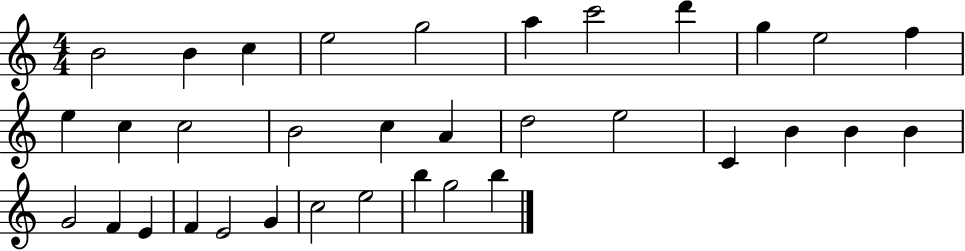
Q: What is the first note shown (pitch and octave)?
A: B4